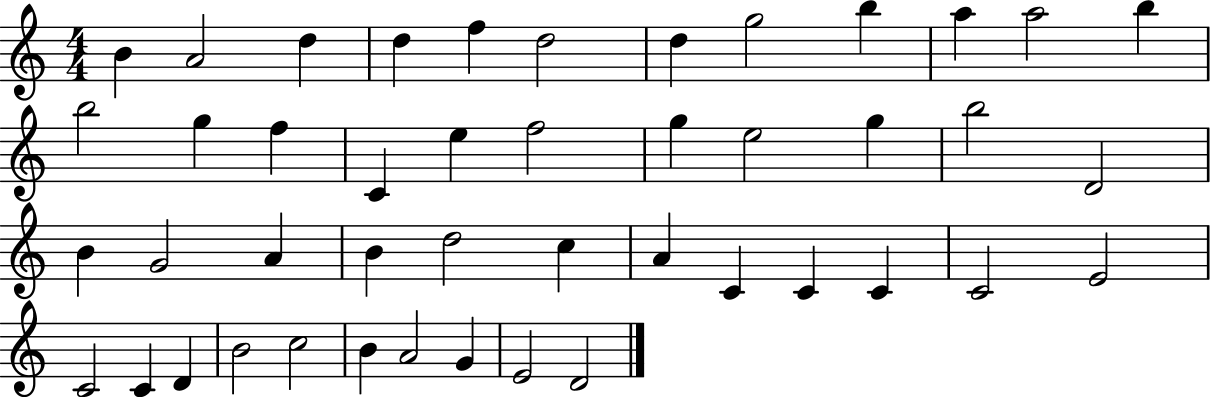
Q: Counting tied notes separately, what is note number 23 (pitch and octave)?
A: D4